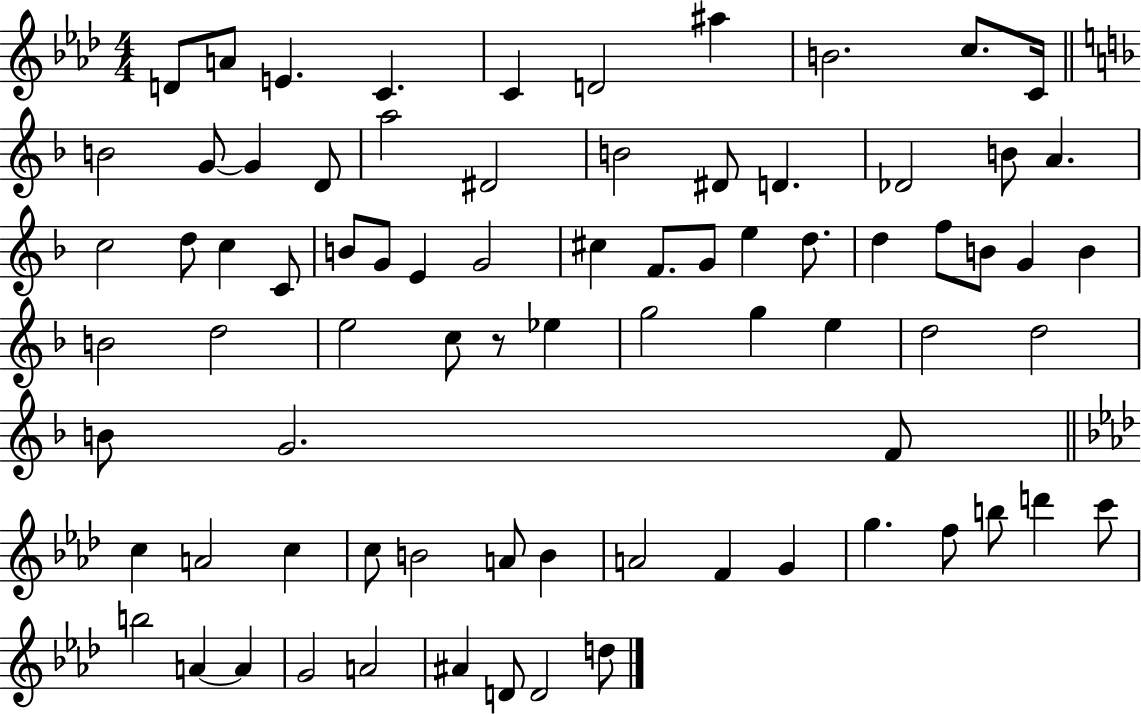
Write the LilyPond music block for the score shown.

{
  \clef treble
  \numericTimeSignature
  \time 4/4
  \key aes \major
  d'8 a'8 e'4. c'4. | c'4 d'2 ais''4 | b'2. c''8. c'16 | \bar "||" \break \key f \major b'2 g'8~ g'4 d'8 | a''2 dis'2 | b'2 dis'8 d'4. | des'2 b'8 a'4. | \break c''2 d''8 c''4 c'8 | b'8 g'8 e'4 g'2 | cis''4 f'8. g'8 e''4 d''8. | d''4 f''8 b'8 g'4 b'4 | \break b'2 d''2 | e''2 c''8 r8 ees''4 | g''2 g''4 e''4 | d''2 d''2 | \break b'8 g'2. f'8 | \bar "||" \break \key f \minor c''4 a'2 c''4 | c''8 b'2 a'8 b'4 | a'2 f'4 g'4 | g''4. f''8 b''8 d'''4 c'''8 | \break b''2 a'4~ a'4 | g'2 a'2 | ais'4 d'8 d'2 d''8 | \bar "|."
}